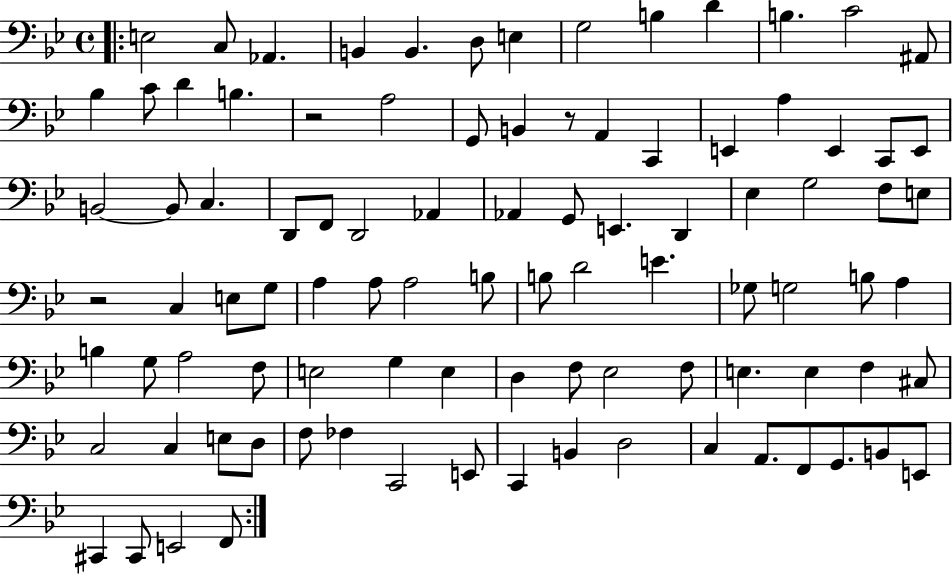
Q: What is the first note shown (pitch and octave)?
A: E3